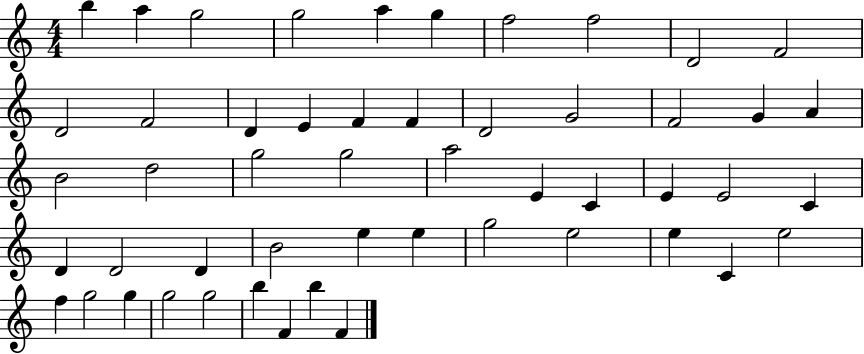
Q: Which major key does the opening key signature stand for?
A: C major